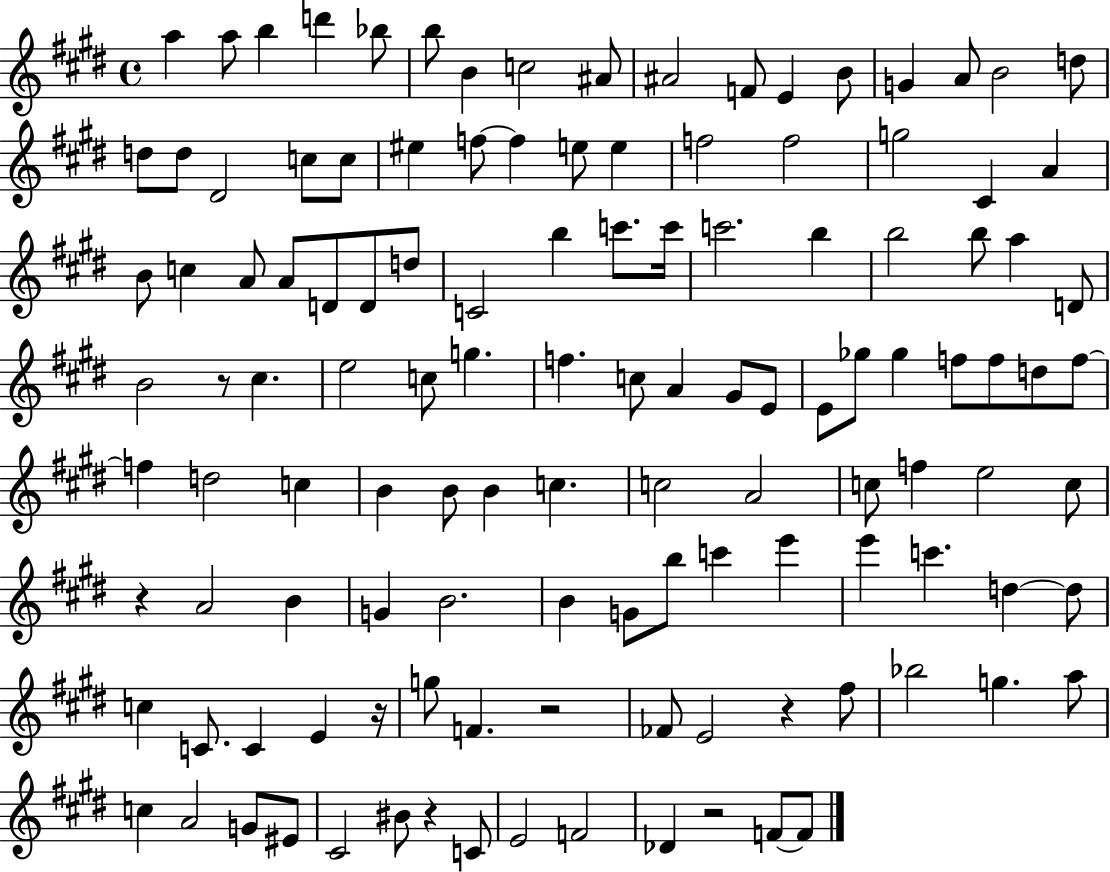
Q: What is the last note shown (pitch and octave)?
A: F4